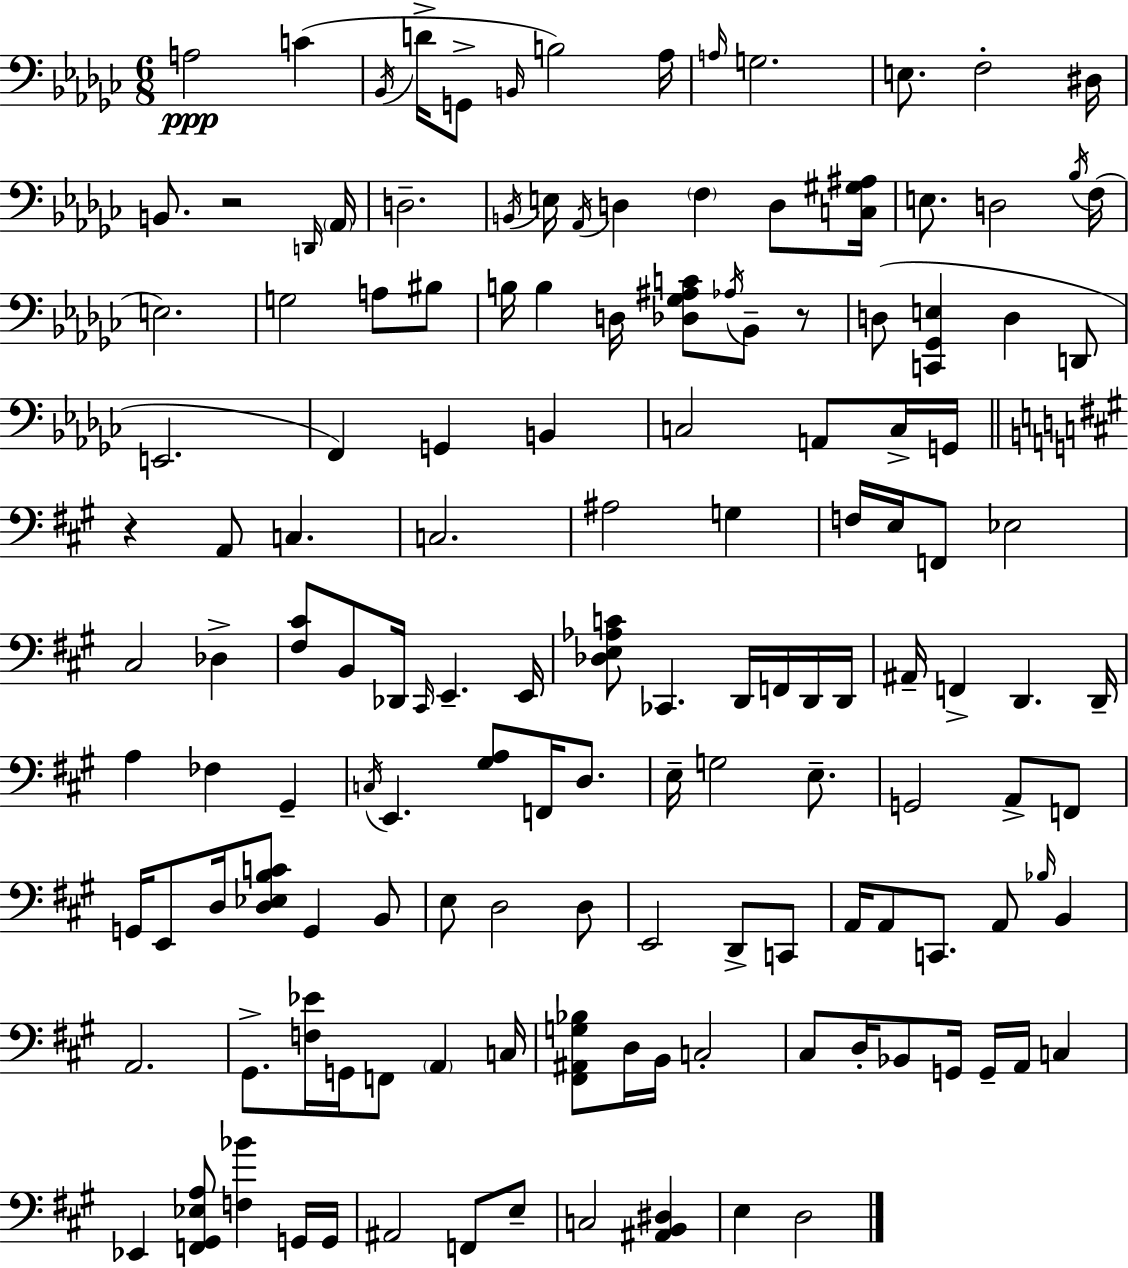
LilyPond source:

{
  \clef bass
  \numericTimeSignature
  \time 6/8
  \key ees \minor
  a2\ppp c'4( | \acciaccatura { bes,16 } d'16-> g,8-> \grace { b,16 } b2) aes16 | \grace { a16 } g2. | e8. f2-. dis16 | \break b,8. r2 \grace { d,16 } \parenthesize aes,16 | d2.-- | \acciaccatura { b,16 } e16 \acciaccatura { aes,16 } d4 \parenthesize f4 d8 <c gis ais>16 | e8. d2 \acciaccatura { bes16 }( f16 | \break e2.) | g2 a8 bis8 | b16 b4 d16 <des ges ais c'>8 \acciaccatura { aes16 } bes,8-- r8 | d8( <c, ges, e>4 d4 d,8 | \break e,2. | f,4) g,4 b,4 | c2 a,8 c16-> g,16 | \bar "||" \break \key a \major r4 a,8 c4. | c2. | ais2 g4 | f16 e16 f,8 ees2 | \break cis2 des4-> | <fis cis'>8 b,8 des,16 \grace { cis,16 } e,4.-- e,16 | <des e aes c'>8 ces,4. d,16 f,16 d,16 d,16 | ais,16-- f,4-> d,4. d,16-- | \break a4 fes4 gis,4-- | \acciaccatura { c16 } e,4. <gis a>8 f,16 d8. | e16-- g2 e8.-- | g,2 a,8-> f,8 | \break g,16 e,8 d16 <d ees b c'>8 g,4 b,8 | e8 d2 d8 | e,2 d,8-> c,8 | a,16 a,8 c,8. a,8 \grace { bes16 } b,4 | \break a,2. | gis,8.-> <f ees'>16 g,16 f,8 \parenthesize a,4 c16 | <fis, ais, g bes>8 d16 b,16 c2-. | cis8 d16-. bes,8 g,16 g,16-- a,16 c4 | \break ees,4 <f, gis, ees a>8 <f bes'>4 g,16 g,16 | ais,2 f,8 e8-- | c2 <ais, b, dis>4 | e4 d2 | \break \bar "|."
}